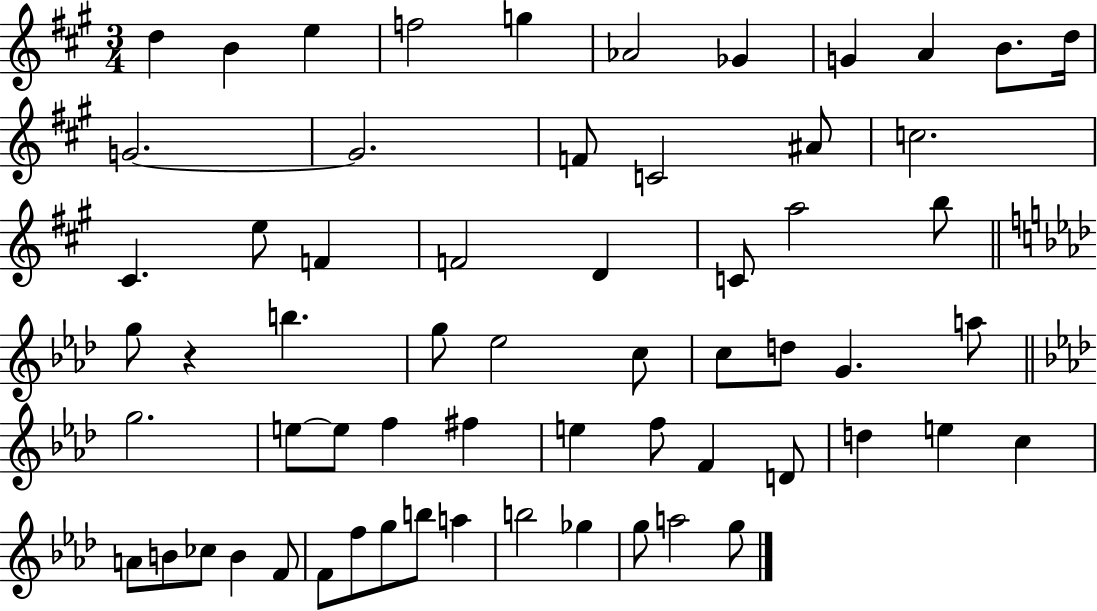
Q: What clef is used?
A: treble